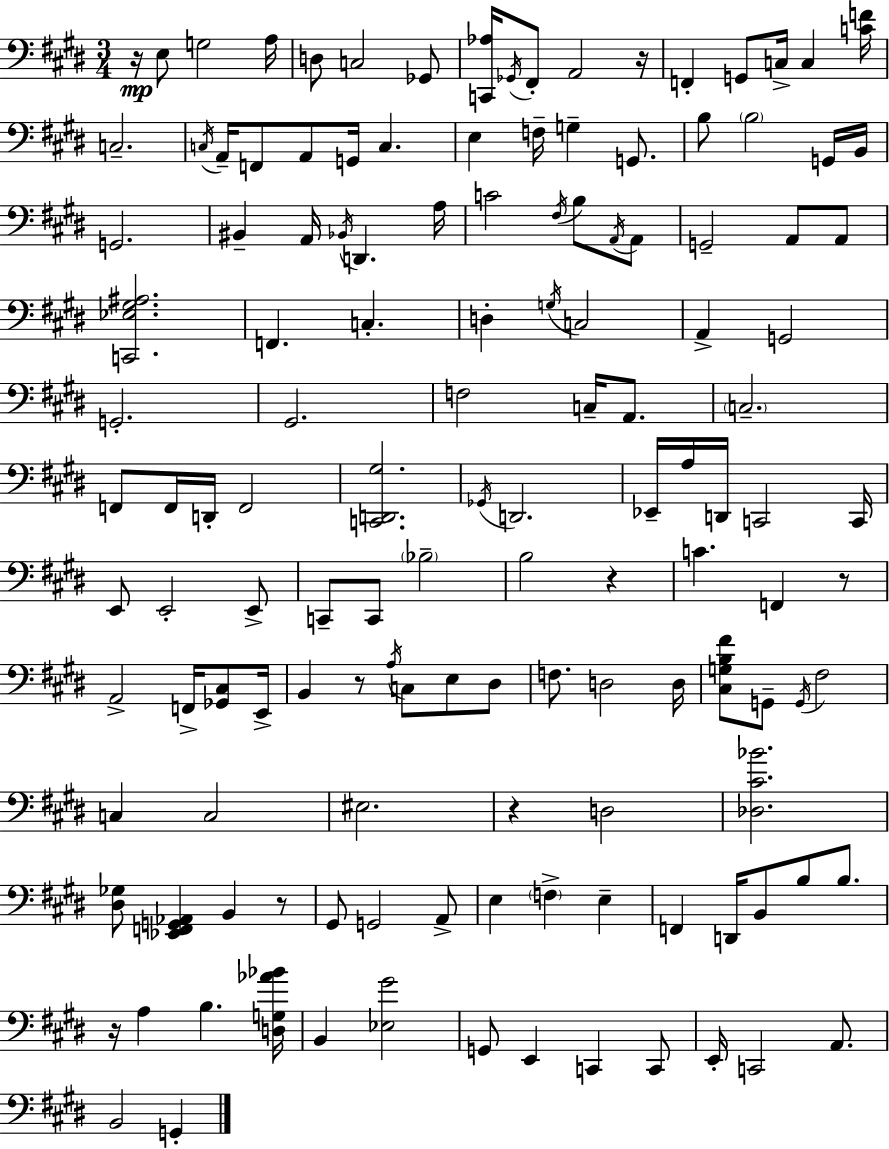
{
  \clef bass
  \numericTimeSignature
  \time 3/4
  \key e \major
  r16\mp e8 g2 a16 | d8 c2 ges,8 | <c, aes>16 \acciaccatura { ges,16 } fis,8-. a,2 r16 | f,4-. g,8 c16-> c4 <c' f'>16 | \break c2.-- | \acciaccatura { c16 } a,16-- f,8 a,8 g,16 c4. | e4 f16-- g4-- g,8. | b8 \parenthesize b2 g,16 b,16 | \break g,2. | bis,4-- a,16 \acciaccatura { bes,16 } d,4. a16 | c'2 \acciaccatura { fis16 } b8 \acciaccatura { a,16 } a,8 | g,2-- a,8 a,8 | \break <c, ees gis ais>2. | f,4. c4.-. | d4-. \acciaccatura { g16 } c2 | a,4-> g,2 | \break g,2.-. | gis,2. | f2 c16-- a,8. | \parenthesize c2.-- | \break f,8 f,16 d,16-. f,2 | <c, d, gis>2. | \acciaccatura { ges,16 } d,2. | ees,16-- a16 d,16 c,2 c,16 | \break e,8 e,2-. e,8-> | c,8-- c,8 \parenthesize bes2-- | b2 r4 | c'4. f,4 r8 | \break a,2-> f,16-> <ges, cis>8 e,16-> | b,4 r8 \acciaccatura { a16 } c8 e8 dis8 | f8. d2 d16 | <cis g b fis'>8 g,8-- \acciaccatura { g,16 } fis2 | \break c4 c2 | eis2. | r4 d2 | <des cis' bes'>2. | \break <dis ges>8 <ees, f, g, aes,>4 b,4 r8 | gis,8 g,2 a,8-> | e4 \parenthesize f4-> e4-- | f,4 d,16 b,8 b8 b8. | \break r16 a4 b4. <d g aes' bes'>16 | b,4 <ees gis'>2 | g,8 e,4 c,4 c,8 | e,16-. c,2 a,8. | \break b,2 g,4-. | \bar "|."
}